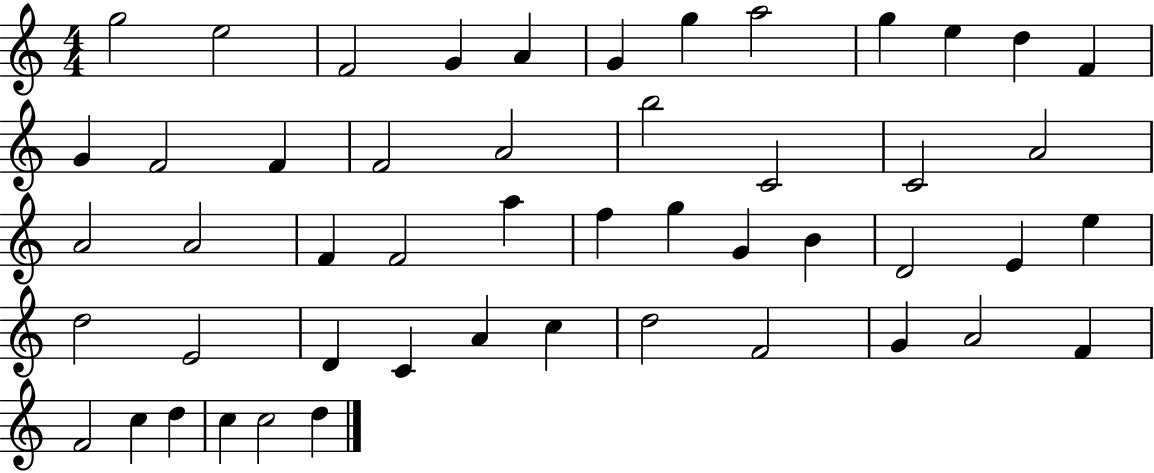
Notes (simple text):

G5/h E5/h F4/h G4/q A4/q G4/q G5/q A5/h G5/q E5/q D5/q F4/q G4/q F4/h F4/q F4/h A4/h B5/h C4/h C4/h A4/h A4/h A4/h F4/q F4/h A5/q F5/q G5/q G4/q B4/q D4/h E4/q E5/q D5/h E4/h D4/q C4/q A4/q C5/q D5/h F4/h G4/q A4/h F4/q F4/h C5/q D5/q C5/q C5/h D5/q